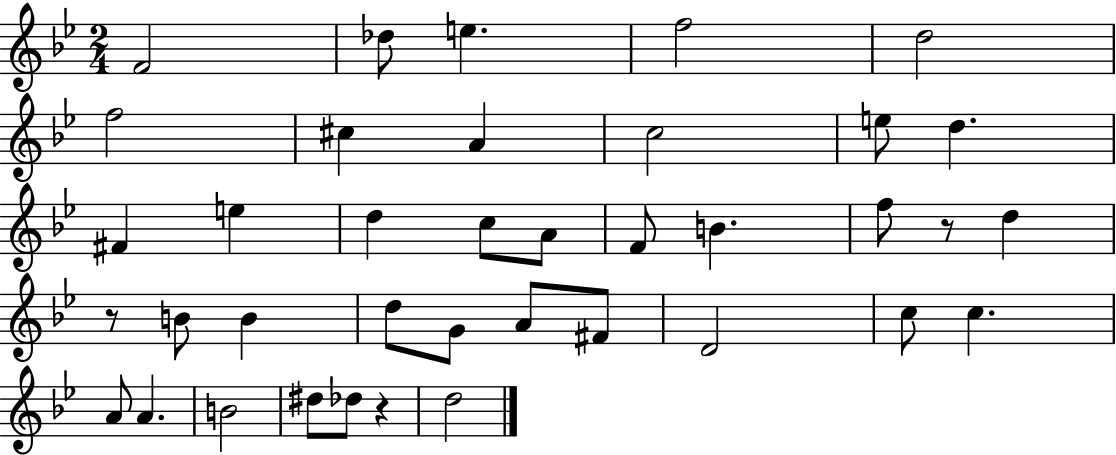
X:1
T:
M:2/4
L:1/8
K:Bb
F4 | _d =e3 | f4 | d4 |
f4 | ^c2 A2 | c4 | =e d3 |
^F2 =e2 | d2 c A | F =B3 | f z d2 |
z =B =B2 | d G A ^F | D4 | c c3 |
A A3 | =B4 | ^d _d z2 | d4 |]